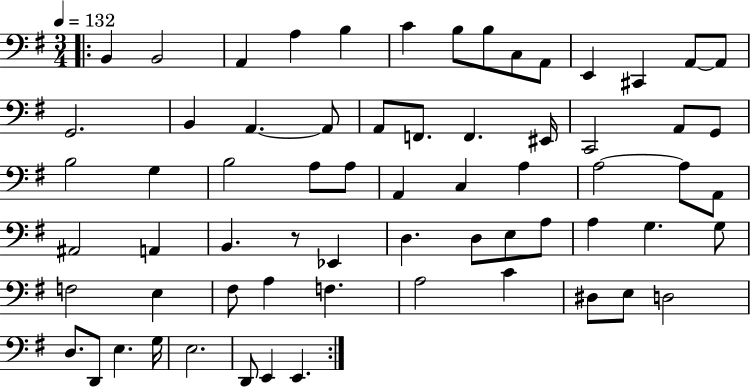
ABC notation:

X:1
T:
M:3/4
L:1/8
Q:1/4=132
K:G clef=bass
|: B,,2 B,,4 | A,,2 A,2 B,2 | C2 B, B, C, A,, | E,,2 ^C,,2 A,,- A,, |
G,,6 | B,,2 A,,3- A,, | A,, =F,,3/2 =F,,3 ^E,,/2 | C,,4 A,, G,, |
B,4 G,2 | B,4 A, A, | A,,2 C,2 A,2 | A,4- A, A,, |
^A,,4 =A,,2 | B,,3 z _E,,2 | D,3 D, E, A, | A,2 G,3 G, |
=F,4 E,2 | F, A,2 =F,3 | A,4 C2 | ^D, E, =D,4 |
D,3/2 D,, E,3 G,/2 | E,6 | D,, E,,2 E,,3 :|